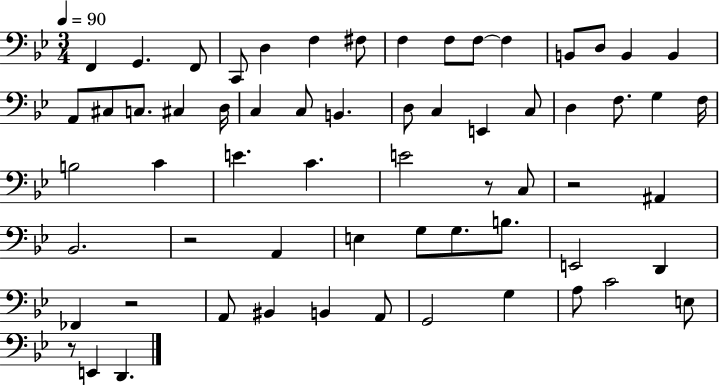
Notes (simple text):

F2/q G2/q. F2/e C2/e D3/q F3/q F#3/e F3/q F3/e F3/e F3/q B2/e D3/e B2/q B2/q A2/e C#3/e C3/e. C#3/q D3/s C3/q C3/e B2/q. D3/e C3/q E2/q C3/e D3/q F3/e. G3/q F3/s B3/h C4/q E4/q. C4/q. E4/h R/e C3/e R/h A#2/q Bb2/h. R/h A2/q E3/q G3/e G3/e. B3/e. E2/h D2/q Fb2/q R/h A2/e B#2/q B2/q A2/e G2/h G3/q A3/e C4/h E3/e R/e E2/q D2/q.